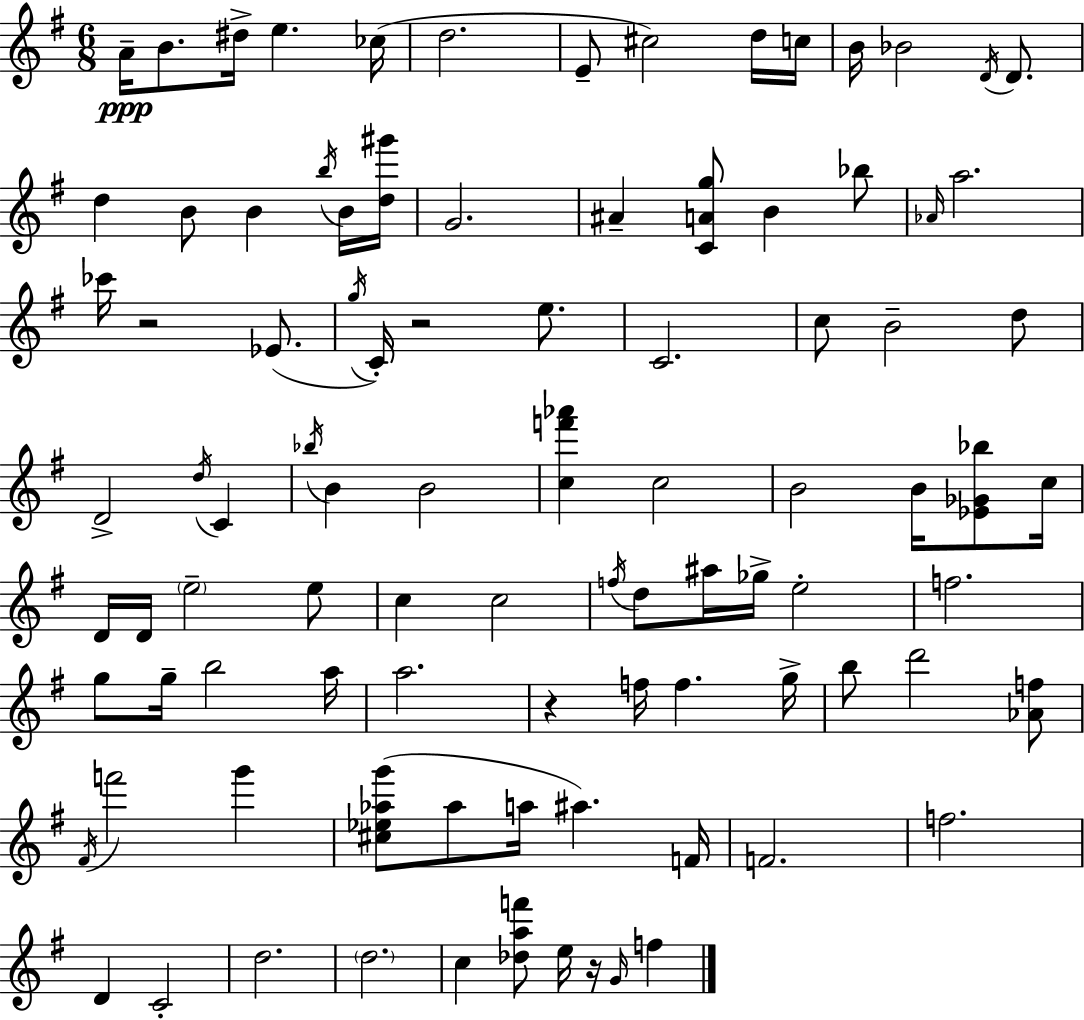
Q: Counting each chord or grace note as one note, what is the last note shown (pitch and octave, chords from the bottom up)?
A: F5